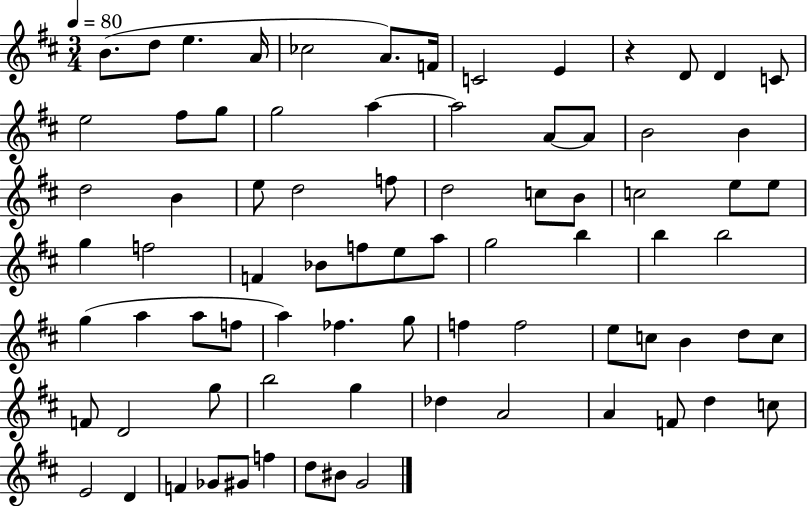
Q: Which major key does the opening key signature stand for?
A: D major